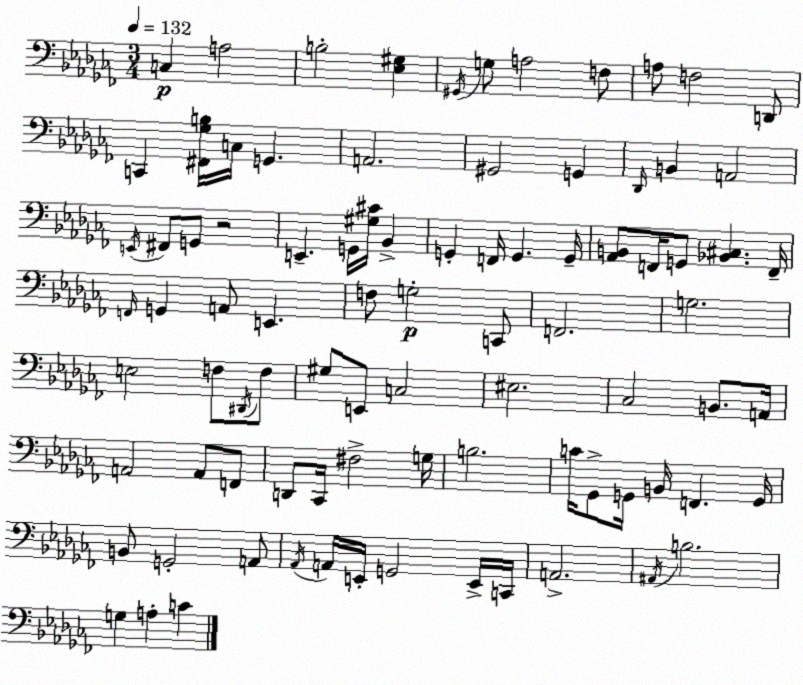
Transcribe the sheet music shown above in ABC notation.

X:1
T:
M:3/4
L:1/8
Q:1/4=132
K:Abm clef=bass
!p!=C,2 =A,4 | .=B,4 [E,^G,]2 | {/^G,,/2} =G, =A,4 =F, | =A, =F,4 =D,, |
=C,,2 [^F,,G,=B,]/2 =C,/2 =G,,3 | =A,,6 | ^G,,4 =G,,2 | {D,,/2} =B,,2 =A,,4 |
{/=E,,/2} ^F,, =G,, z4 | !tenuto!=E,,3 =G,,/2 [^G,^C]/2 !accent!B,,2 | .=G,,2 =F,,/2 =G,,3 !tenuto!=G,,/2 | [A,,=B,,] =F,,/2 =G,, [_B,,^C,]3 !tenuto!=F,,/2 |
{=F,,/2} =G,,2 =A,, =E,,3 | =F, !p!.=G,4 =C,, | =F,,6 | =G,6 |
=E,4 =F, {/^D,,/2} =F, | ^G, =E,, =C,4 | ^E,6 | C,4 =B,,3/2 =A,,/2 |
=A,,4 =A,, =F,, | =D,, C,,/2 !accent!^F,4 =G,/2 | =B,6 | =C/2 !accent!G,, =G,,/2 =B,,/2 =F,,3 =G,,/2 |
=B,, .=G,,4 =A,, | {/A,,/2} =A,,/2 .=E,,/2 =G,,4 !accent!=E,,/2 =C,,/2 | !accent!=A,,6 | {/^A,,/2} =B,6 |
=G,2 .=A,2 =C2 |]